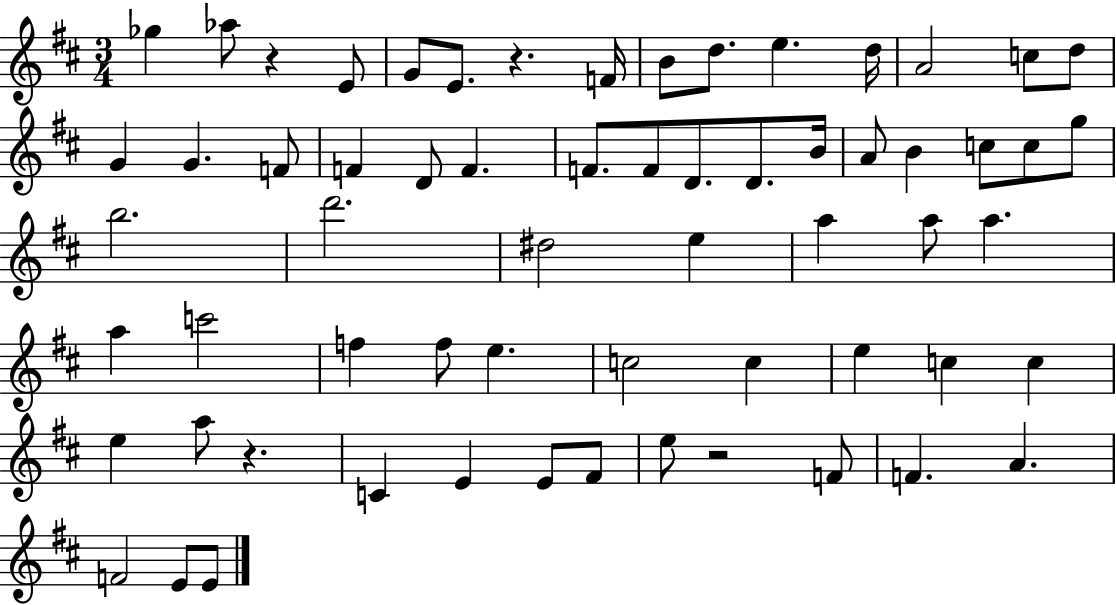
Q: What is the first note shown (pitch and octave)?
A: Gb5